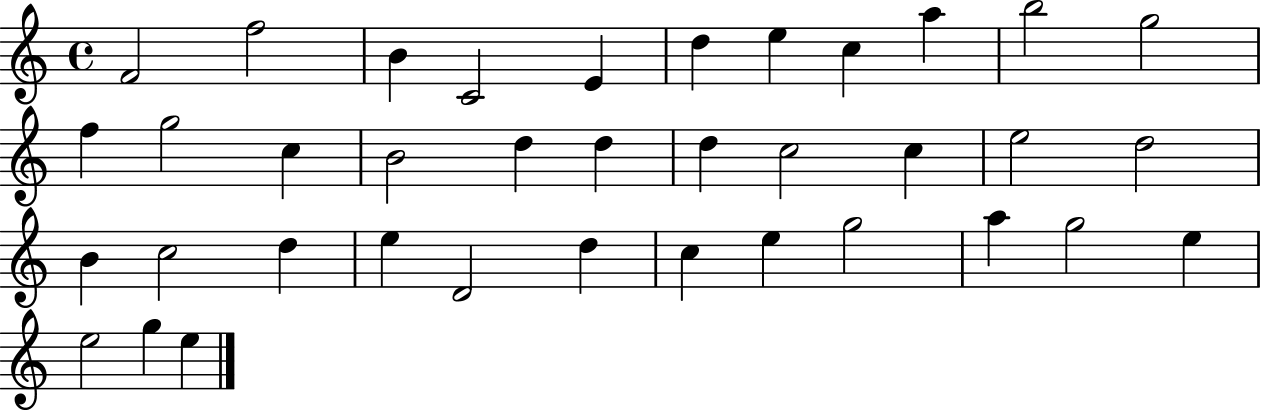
{
  \clef treble
  \time 4/4
  \defaultTimeSignature
  \key c \major
  f'2 f''2 | b'4 c'2 e'4 | d''4 e''4 c''4 a''4 | b''2 g''2 | \break f''4 g''2 c''4 | b'2 d''4 d''4 | d''4 c''2 c''4 | e''2 d''2 | \break b'4 c''2 d''4 | e''4 d'2 d''4 | c''4 e''4 g''2 | a''4 g''2 e''4 | \break e''2 g''4 e''4 | \bar "|."
}